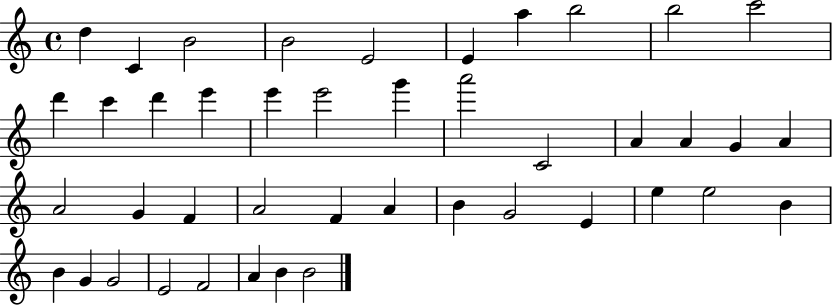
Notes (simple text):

D5/q C4/q B4/h B4/h E4/h E4/q A5/q B5/h B5/h C6/h D6/q C6/q D6/q E6/q E6/q E6/h G6/q A6/h C4/h A4/q A4/q G4/q A4/q A4/h G4/q F4/q A4/h F4/q A4/q B4/q G4/h E4/q E5/q E5/h B4/q B4/q G4/q G4/h E4/h F4/h A4/q B4/q B4/h